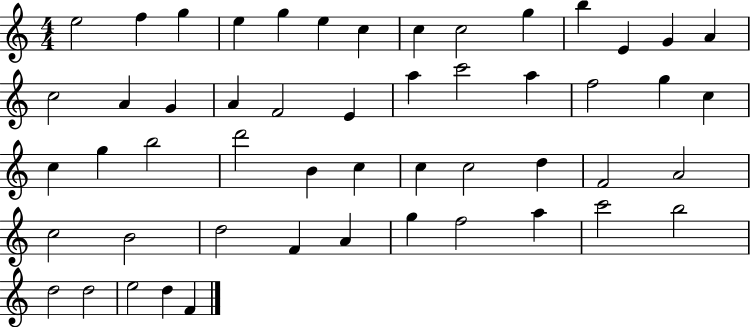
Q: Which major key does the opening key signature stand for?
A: C major